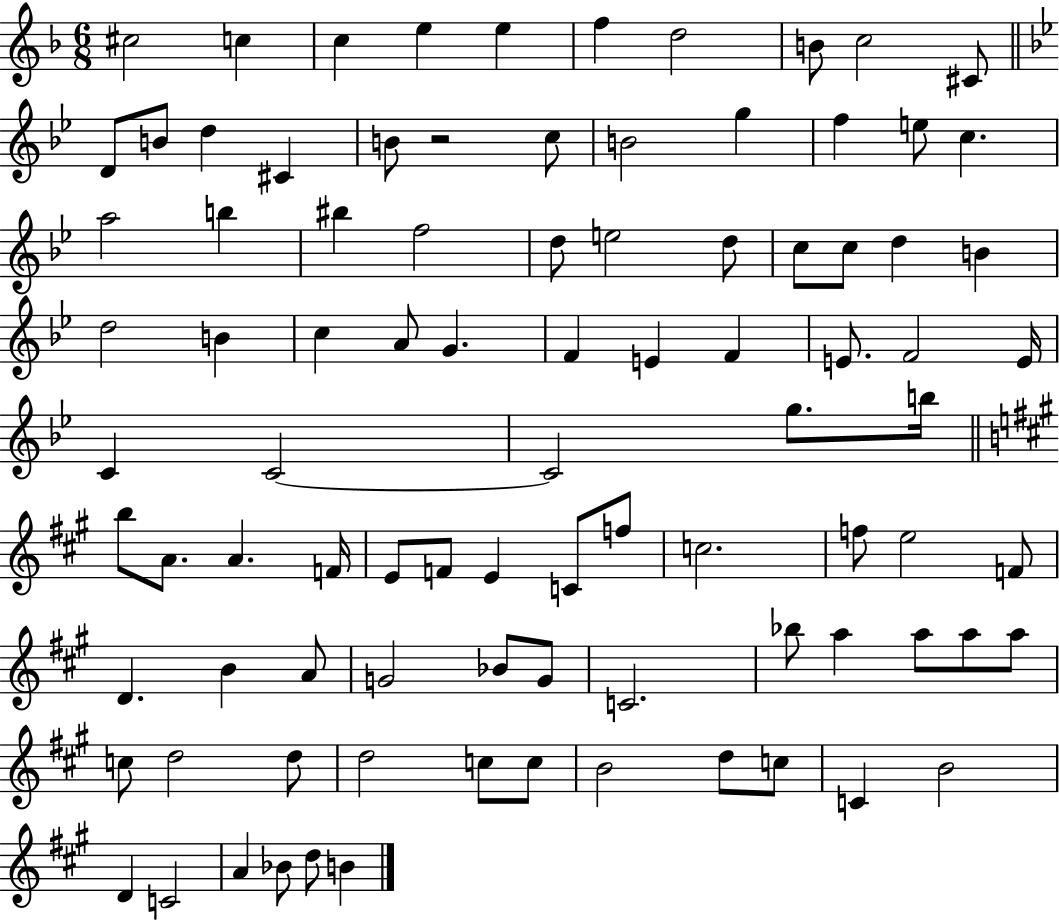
X:1
T:
M:6/8
L:1/8
K:F
^c4 =c2 | c2 e2 e2 | f2 d4 | =B c4 ^C ||
K:Gm
D =B d2 ^C2 | =B z4 c | =B4 g2 | f2 =e c3 |
a4 =b2 | ^b2 f4 | d =e4 d | c c d2 =B2 |
d4 =B2 | c2 A G3 | F2 =E2 F2 | =E3/2 F4 =E/2 |
C2 C4- | C4 g3/2 =b/2 ||
K:A
b A3/2 A3 =F/2 | E =F E2 =C =f | =c6 | =f e4 =F |
D3 B2 A | =G4 _B =G | =C6 | _b a2 a a a |
=c d4 d | d4 =c =c | B4 d =c | =C2 B4 |
D2 =C4 | A2 _B d =B2 |]